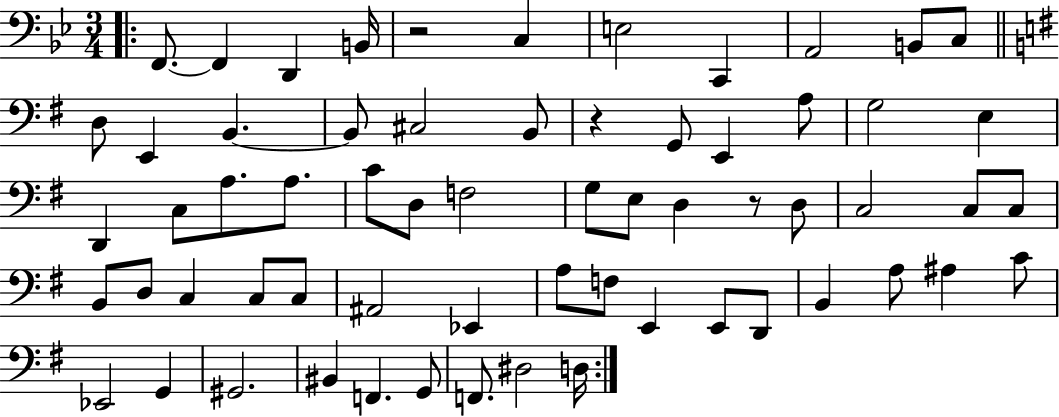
X:1
T:
M:3/4
L:1/8
K:Bb clef=bass
|: F,,3/2- F,,2 D,,2 =B,,/2 | z4 C,2 | =E,4 C,,2 | A,,4 =B,, C, ||
K:G clef=bass
D, E,,2 B,,3- | B,, ^C,4 B,, | z2 G,, E,,2 A, | G,4 E,2 |
D,,2 C, A,3/2 A,3/2 | C D, =F,4 | G, E, D,2 z D, | C,4 C, C, |
B,, D, C,2 C, C, | ^A,,4 _E,,2 | A, =F, E,,2 E,, D,, | B,,2 A, ^A,2 C |
_E,,4 G,,2 | ^G,,6 | ^B,,2 =F,,3 G,, | =F,,3/2 ^D,4 =D,/2 :|